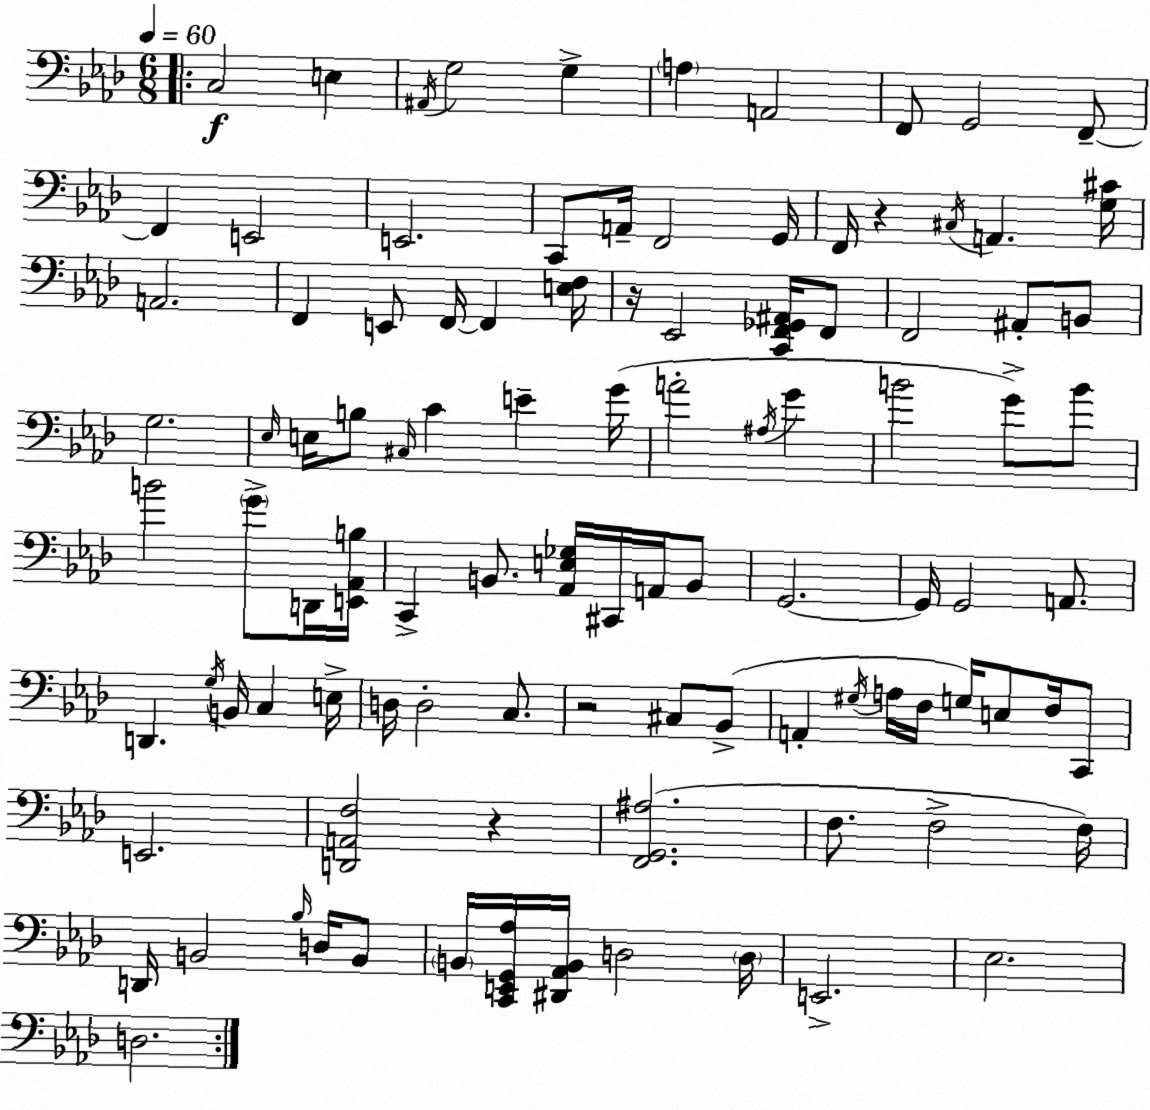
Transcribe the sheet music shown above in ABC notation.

X:1
T:
M:6/8
L:1/8
Q:1/4=60
K:Ab clef=bass
|: !f!C,4 =E,2 | {/^A,,/2} G,4 !accent!G,2 | =A,2 =A,,4 | F,, G,,4 !tenuto!F,,- |
F,,2 =E,,4 | =E,,6 | C,, !tenuto!=A,,/2 F,,4 G,,/2 | F,,/2 z2 {/^C,/2} =A,,3 [G,^C]/2 |
=A,,6 | F,,2 =E,, F,,/2- F,,2 [=E,F,]/2 | z/2 E,,4 [C,,F,,_G,,^A,,]/2 F,, | F,,4 .^A,, =B,, |
G,6 | {E,/2} =E,/2 =B, {^C,/2} =C2 !tenuto!=E2 (G/2 | .=A4 {/^A,/2} G2 | =B4 !accent!G) =B |
=B4 !accent!G =D,,/2 [=E,,A,,=B,]/2 | !accent!C,,2 =B,,3/2 [A,,=E,_G,]/2 ^C,,/2 =A,,/2 =B,, | G,,6- | G,,/2 G,,4 =A,,3/2 |
=D,,3 {/G,/2} =B,,/2 C,2 !accent!=E,/2 | =D,/2 .=D,4 C,3/2 | z4 ^C, (!accent!B,, | .=A,,2 {/^G,/2} =A,/2 F,/2 =G,/2) =E, F,/2 C,, |
=E,,6 | [=D,,=A,,F,]4 z2 | ([F,,G,,^A,]6 | F,3/2 !accent!F,4 F,/2) |
=D,,/2 =B,,4 {_B,/2} =D,/2 =B,, | =B,,/2 [C,,=E,,G,,A,]/2 [^D,,A,,=B,,]/2 =D,4 =D,/2 | !accent!=E,,6 | E,6 |
=D,6 :|